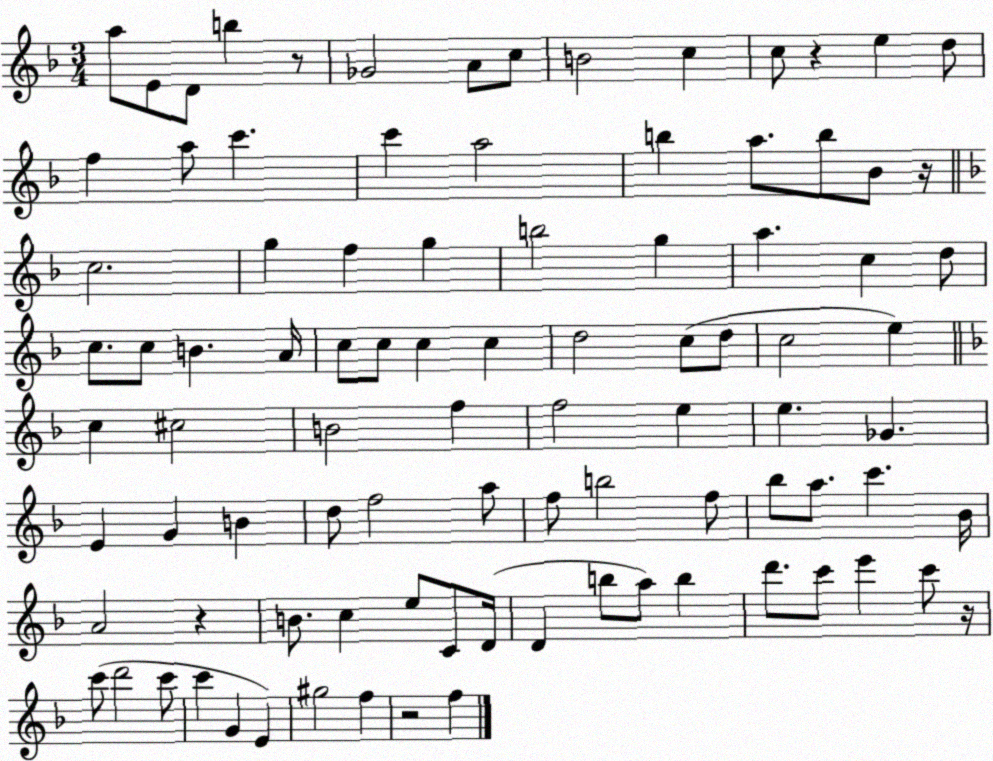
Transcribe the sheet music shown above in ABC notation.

X:1
T:
M:3/4
L:1/8
K:F
a E D =b2 z | _G4 A c | =B4 c2 | c z2 e2 d |
f2 a c'3 | c'2 a4 | =b2 a3/2 =b _B z/2 ||
K:F
c6 | g2 f2 g2 | =b4 g2 | a3 c2 d |
c3/2 c =B3 A/2 | c c c2 c2 | d4 (c d | c4 e2) ||
K:F
c2 ^c4 | =B4 f2 | f4 e2 | e3 _G3 |
E2 G2 =B2 | d f4 a | f =b4 f | b a3/2 c'3 B/2 |
A4 z2 | =B3/2 c2 e C (D/2 | D2 =b a) =b2 | d'3/2 c' e'2 c' z/2 |
(c' d'4 c' | c'2 G2 E2) | ^g4 f2 | z4 f2 |]